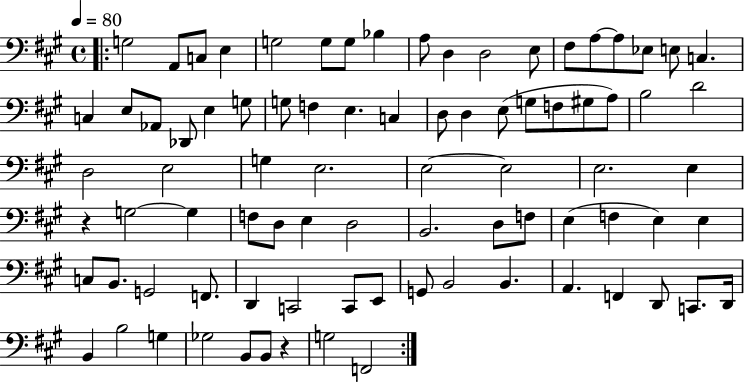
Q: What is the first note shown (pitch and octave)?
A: G3